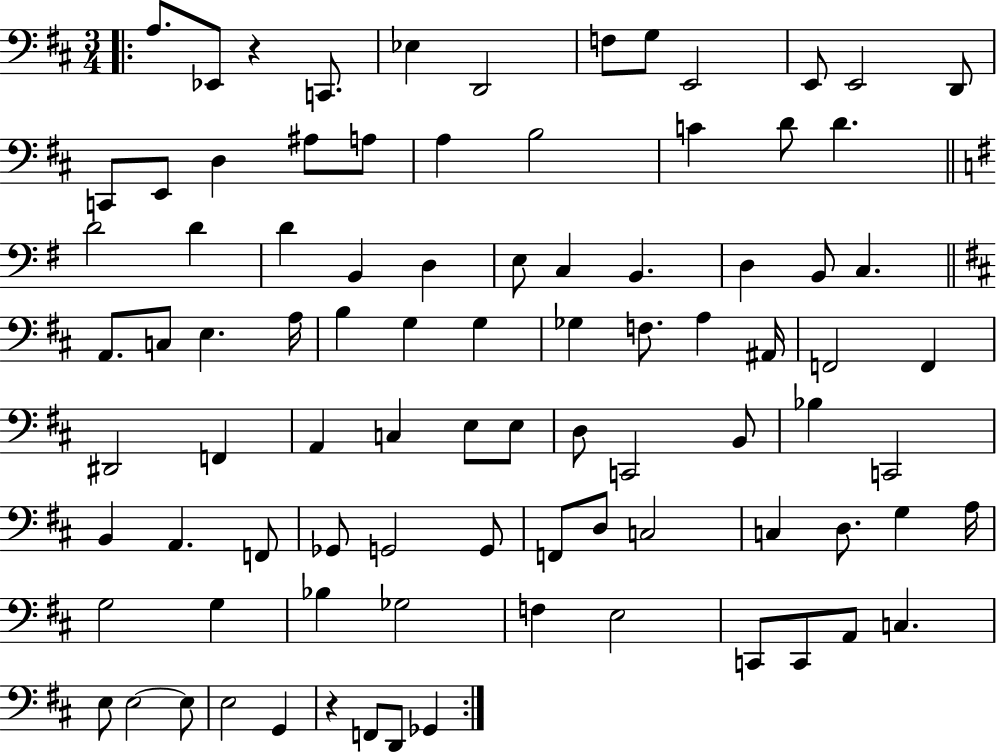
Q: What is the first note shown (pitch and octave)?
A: A3